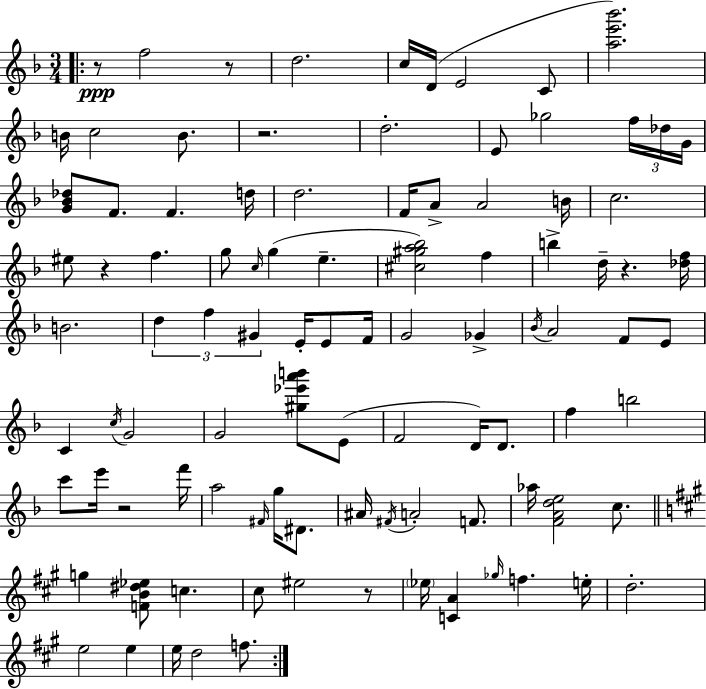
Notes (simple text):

R/e F5/h R/e D5/h. C5/s D4/s E4/h C4/e [A5,E6,Bb6]/h. B4/s C5/h B4/e. R/h. D5/h. E4/e Gb5/h 3(F5/s Db5/s G4/s) [G4,Bb4,Db5]/e F4/e. F4/q. D5/s D5/h. F4/s A4/e A4/h B4/s C5/h. E#5/e R/q F5/q. G5/e {C5/s} G5/q E5/q. [C#5,G#5,A5,Bb5]/h F5/q B5/q D5/s R/q. [Db5,F5]/s B4/h. 3(D5/q F5/q G#4/q) E4/s E4/e F4/s G4/h Gb4/q {Bb4/s} A4/h F4/e E4/e C4/q {C5/s} G4/h G4/h [G#5,Eb6,A6,B6]/e E4/e F4/h D4/s D4/e. F5/q B5/h C6/e E6/s R/h F6/s A5/h {F#4/s} G5/s D#4/e. A#4/s {F#4/s} A4/h F4/e. Ab5/s [F4,A4,D5,E5]/h C5/e. G5/q [F4,B4,D#5,Eb5]/e C5/q. C#5/e E#5/h R/e Eb5/s [C4,A4]/q {Gb5/s} F5/q. E5/s D5/h. E5/h E5/q E5/s D5/h F5/e.